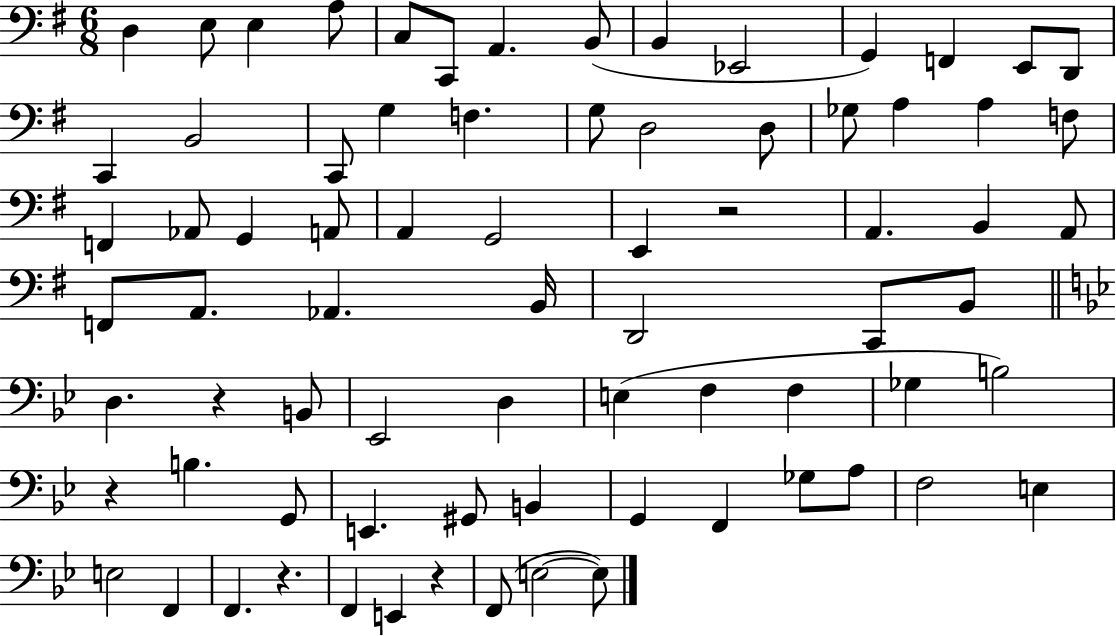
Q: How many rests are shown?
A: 5